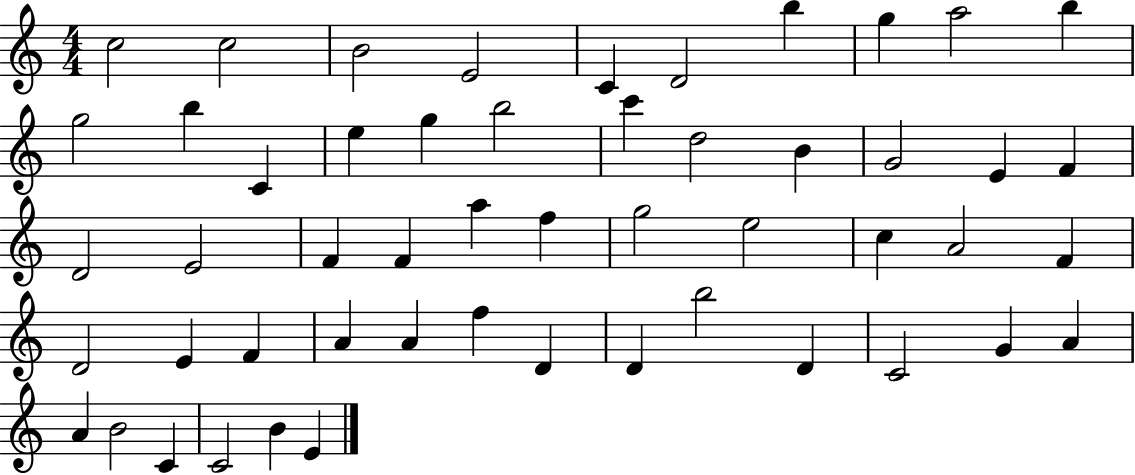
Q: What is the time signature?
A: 4/4